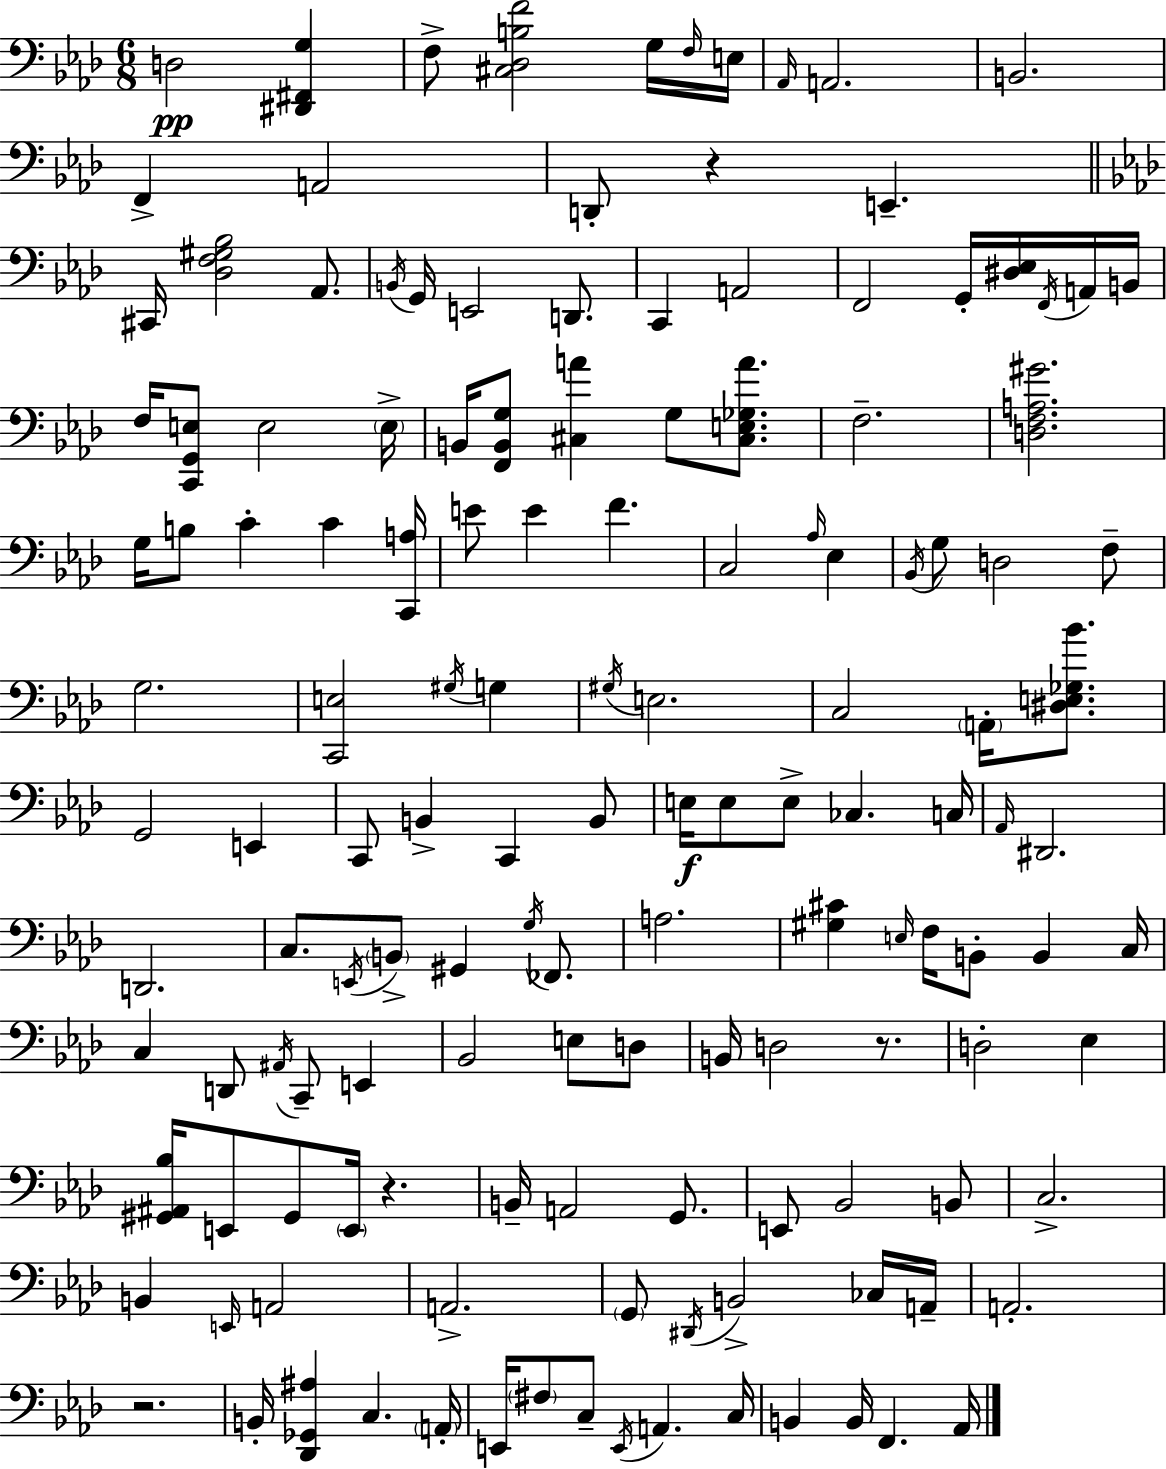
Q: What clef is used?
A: bass